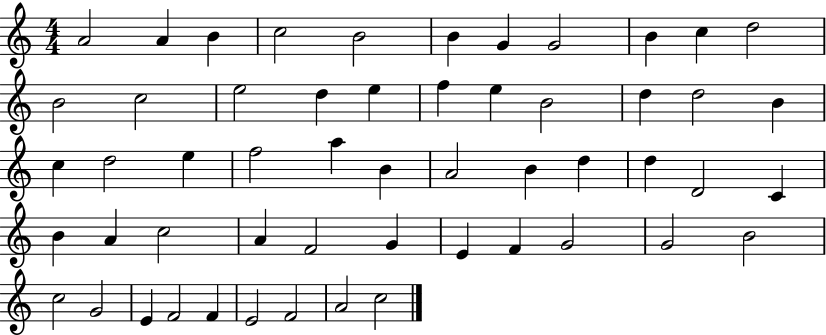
A4/h A4/q B4/q C5/h B4/h B4/q G4/q G4/h B4/q C5/q D5/h B4/h C5/h E5/h D5/q E5/q F5/q E5/q B4/h D5/q D5/h B4/q C5/q D5/h E5/q F5/h A5/q B4/q A4/h B4/q D5/q D5/q D4/h C4/q B4/q A4/q C5/h A4/q F4/h G4/q E4/q F4/q G4/h G4/h B4/h C5/h G4/h E4/q F4/h F4/q E4/h F4/h A4/h C5/h